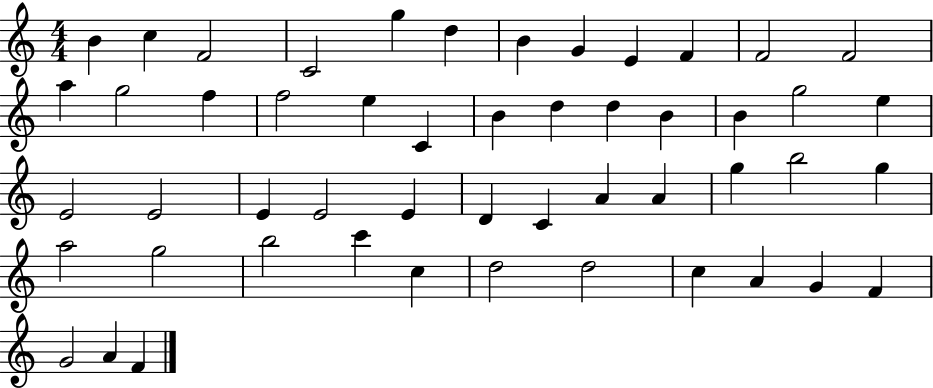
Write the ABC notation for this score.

X:1
T:
M:4/4
L:1/8
K:C
B2 c2 F4 | C4 g2 d2 | B2 G2 E2 F2 | F4 F4 |
a2 g4 f2 | f4 e2 C2 | B2 d2 d2 B2 | B2 g4 e2 |
E4 E4 | E2 E4 E2 | D2 C2 A2 A2 | g2 b4 g2 |
a4 g4 | b4 c'2 c2 | d4 d4 | c2 A2 G2 F2 |
G4 A2 F2 |]